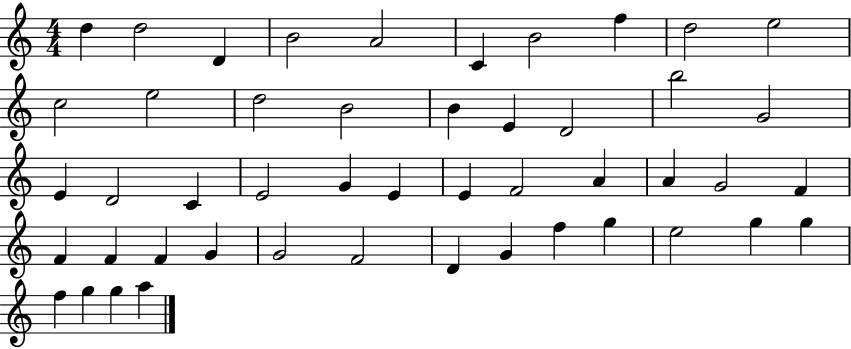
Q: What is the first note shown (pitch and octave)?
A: D5